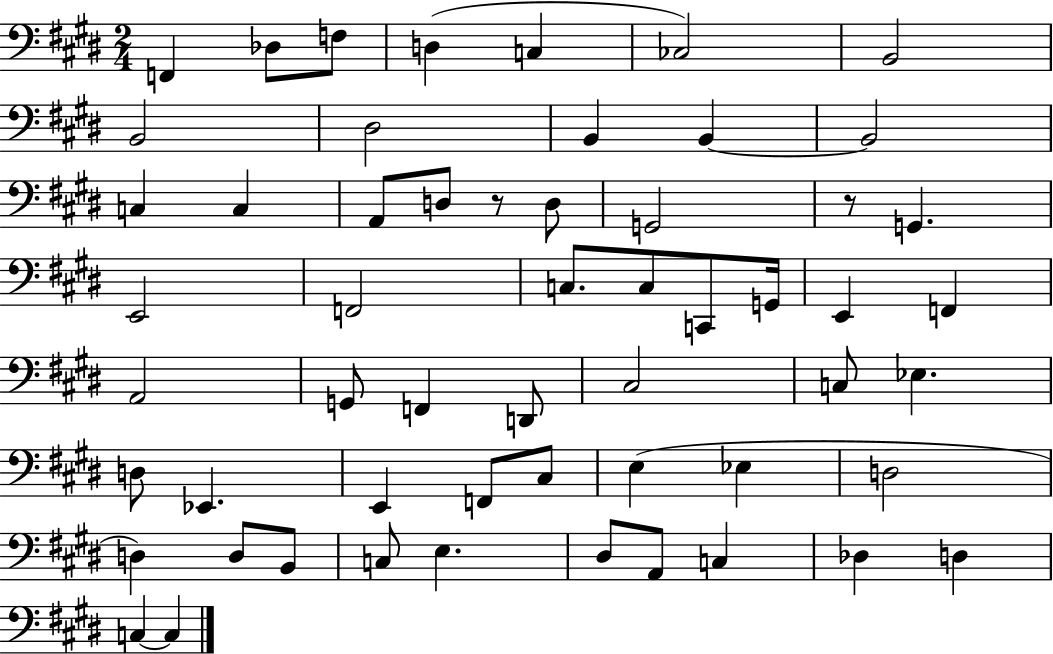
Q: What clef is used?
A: bass